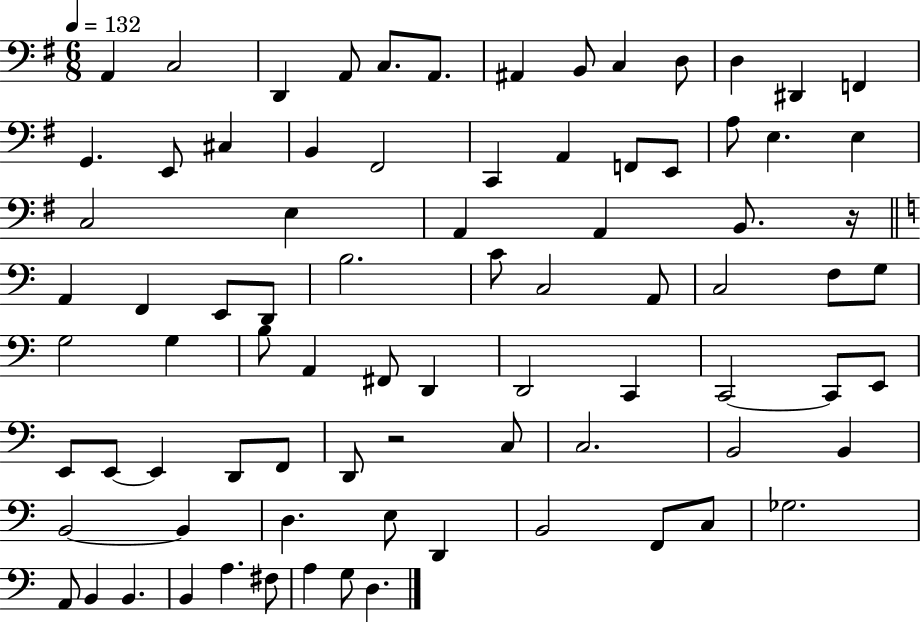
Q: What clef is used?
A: bass